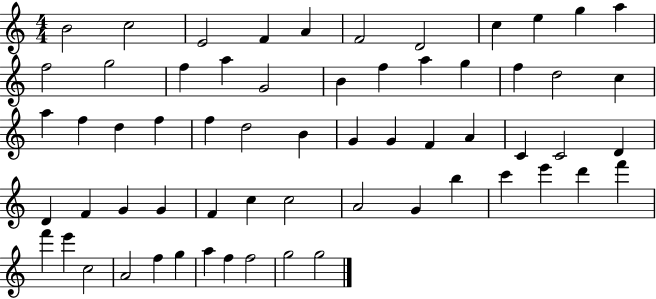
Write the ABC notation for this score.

X:1
T:
M:4/4
L:1/8
K:C
B4 c4 | E4 F2 A2 | F4 D4 | c2 e2 g2 a2 |
f4 g4 | f2 a2 G4 | B2 f2 a2 g2 | f2 d4 c2 |
a2 f2 d2 f2 | f2 d4 B2 | G2 G2 F2 A2 | C2 C4 D2 |
D2 F2 G2 G2 | F2 c2 c4 | A4 G2 b2 | c'2 e'2 d'2 f'2 |
f'2 e'2 c4 | A4 f2 g2 | a2 f2 f4 | g4 g4 |]